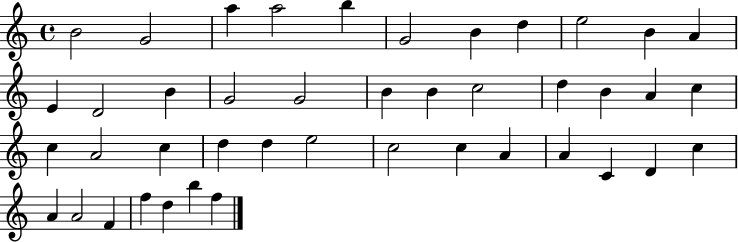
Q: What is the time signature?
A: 4/4